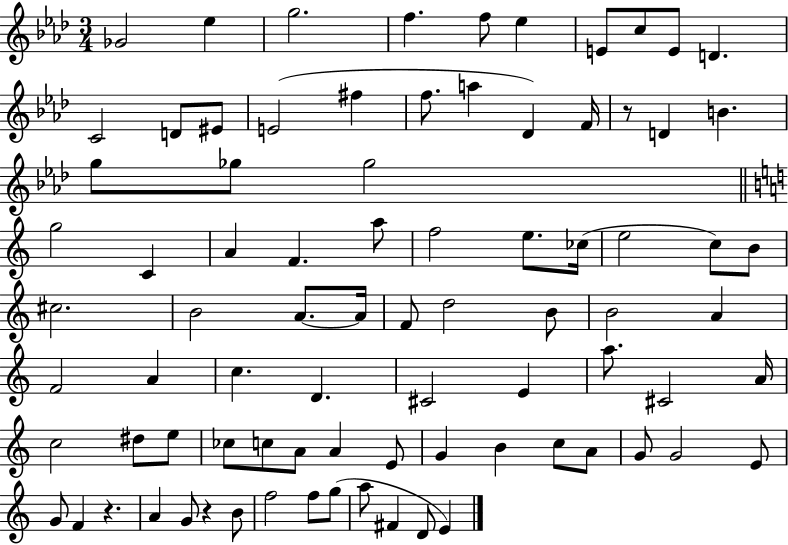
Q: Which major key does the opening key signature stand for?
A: Ab major